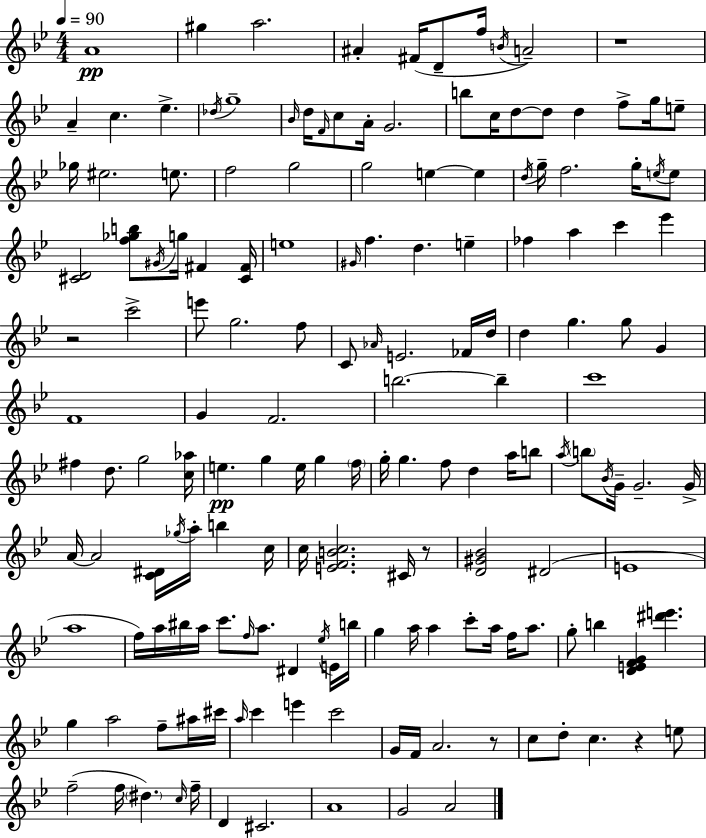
{
  \clef treble
  \numericTimeSignature
  \time 4/4
  \key g \minor
  \tempo 4 = 90
  a'1\pp | gis''4 a''2. | ais'4-. fis'16( d'8-- f''16 \acciaccatura { b'16 } a'2--) | r1 | \break a'4-- c''4. ees''4.-> | \acciaccatura { des''16 } g''1-- | \grace { bes'16 } d''16 \grace { f'16 } c''8 a'16-. g'2. | b''8 c''16 d''8~ d''8 d''4 f''8-> g''16 e''8-- | \break ges''16 eis''2. e''8. | f''2 g''2 | g''2 e''4~ e''4 | \acciaccatura { d''16 } g''16-- f''2. g''16-. \acciaccatura { e''16 } e''8 | \break <cis' d'>2 <f'' ges'' b''>8 \acciaccatura { gis'16 } g''16 fis'4 <cis' fis'>16 | e''1 | \grace { gis'16 } f''4. d''4. e''4-- | fes''4 a''4 c'''4 ees'''4 | \break r2 c'''2-> | e'''8 g''2. f''8 | c'8 \grace { aes'16 } e'2. fes'16 d''16 | d''4 g''4. g''8 g'4 | \break f'1 | g'4 f'2. | b''2.~ b''4-- | c'''1 | \break fis''4 d''8. g''2 <c'' aes''>16 | e''4.\pp g''4 e''16 g''4 \parenthesize f''16 | g''16-. g''4. f''8 d''4 a''16 b''8 | \acciaccatura { a''16 } \parenthesize b''8 \acciaccatura { bes'16 } g'16-- g'2.-- g'16-> | \break a'16~ a'2 <c' dis'>16 \acciaccatura { ges''16 } a''16-. b''4 c''16 | c''16 <e' f' b' c''>2. cis'16 r8 | <d' gis' bes'>2 dis'2( | e'1 | \break a''1 | f''16) a''16 bis''16 a''16 c'''8. \grace { f''16 } a''8. dis'4 \acciaccatura { ees''16 } e'16 b''16 | g''4 a''16 a''4 c'''8-. a''16 f''16 a''8. | g''8-. b''4 <d' e' f' g'>4 <dis''' e'''>4. | \break g''4 a''2 f''8-- ais''16 cis'''16 | \grace { a''16 } c'''4 e'''4 c'''2 | g'16 f'16 a'2. r8 | c''8 d''8-. c''4. r4 e''8 | \break f''2--( f''16 \parenthesize dis''4.) \grace { c''16 } f''16-- | d'4 cis'2. | a'1 | g'2 a'2 | \break \bar "|."
}